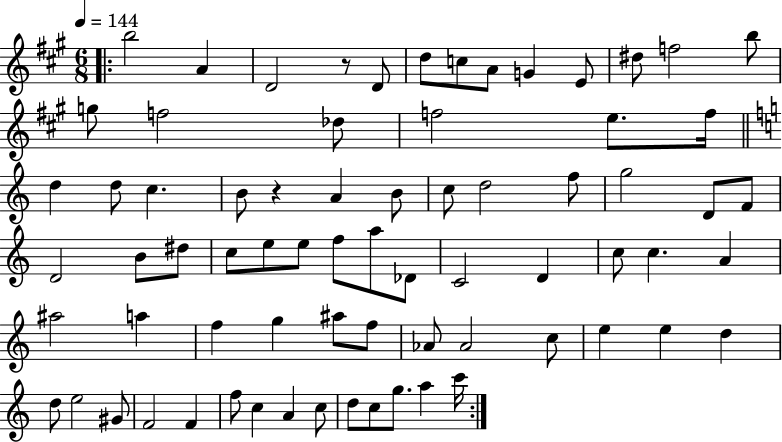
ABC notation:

X:1
T:
M:6/8
L:1/8
Q:1/4=144
K:A
|: b4 A2 | D4 z D | d =c A =G2 E | ^d =f4 b |
=g =f4 _d | =f4 e3/2 =f/2 ||
K:C
d2 d c3 | B z2 A2 B | c d4 f | g4 D F |
D4 B ^d | c e e f a _D | C4 D2 | c c3 A2 |
^a4 =a2 | f2 g2 ^a f | _A _A4 c | e2 e2 d2 |
d e4 ^G | F4 F2 | f c2 A2 c | d c g3/2 a2 c'/2 :|